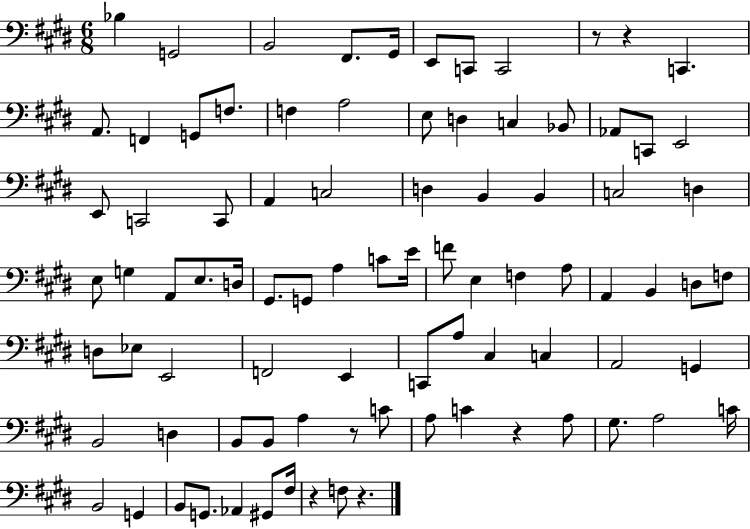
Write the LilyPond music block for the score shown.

{
  \clef bass
  \numericTimeSignature
  \time 6/8
  \key e \major
  bes4 g,2 | b,2 fis,8. gis,16 | e,8 c,8 c,2 | r8 r4 c,4. | \break a,8. f,4 g,8 f8. | f4 a2 | e8 d4 c4 bes,8 | aes,8 c,8 e,2 | \break e,8 c,2 c,8 | a,4 c2 | d4 b,4 b,4 | c2 d4 | \break e8 g4 a,8 e8. d16 | gis,8. g,8 a4 c'8 e'16 | f'8 e4 f4 a8 | a,4 b,4 d8 f8 | \break d8 ees8 e,2 | f,2 e,4 | c,8 a8 cis4 c4 | a,2 g,4 | \break b,2 d4 | b,8 b,8 a4 r8 c'8 | a8 c'4 r4 a8 | gis8. a2 c'16 | \break b,2 g,4 | b,8 g,8. aes,4 gis,8 fis16 | r4 f8 r4. | \bar "|."
}